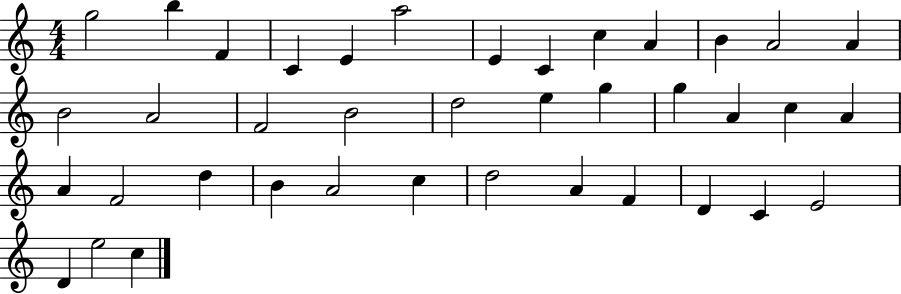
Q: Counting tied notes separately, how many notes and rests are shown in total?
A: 39